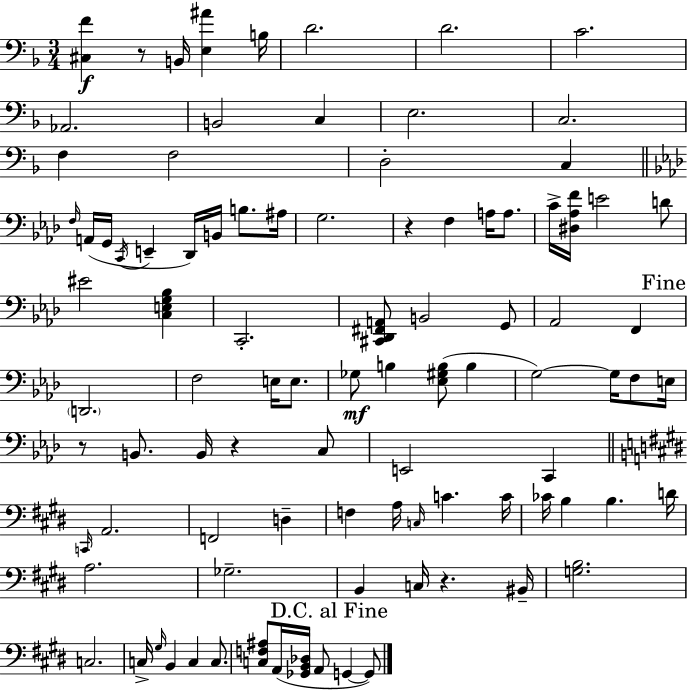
X:1
T:
M:3/4
L:1/8
K:Dm clef=bass
!f![^C,F]2 z =B,,/2 [E,^A]2 =B,/2 | D6 | D6 | C6 |
_A,,6 | =B,,4 C,2 | E,6 | C,6 |
F,2 F,4 | .D,4 C,2 ||
K:Ab clef=bass
{F,/2} (=A,,/2 G,,/2 {/C,,/2} !tenuto!=E,,2 D,,/2) =B,,/2 =B,3/2 ^A,/2 | G,6 | z2 F,2 =A,/2 =A,3/2 | !accent!C/2 [^D,A,F]/2 =E4 =D |
^E4 [C,=E,G,B,]2 | .C,,6 | [^C,,D,,^F,,=A,,] =B,,4 G,, | A,,4 F,,2 "^Fine"|
=D,,6 | F,4 =E,/2 =E,3/2 | !mf!_G, =B,2 ([E,^G,=B,] =B,2 | G,4-) G,/2 F, =E,/2 |
z =B,,3/2 =B,,/2 z2 C, | =E,,4 C,,2 ||
K:E clef=bass
{=C,,/2} A,,6 | =F,,4 !tenuto!=D,2 | =F,2 A,/2 {=C,/2} =C3 =C/2 | _C/2 B,2 B,3 =D/2 |
A,6 | !tenuto!_G,6 | B,,2 =C,/2 z3 !tenuto!^B,,/2 | [=G,B,]6 |
=C,6 | !accent!=C,/2 {G,/2} B,,2 =C,2 =C,3/2 | [=C,=F,^A,] (=A,,/2 [_G,,B,,_D,]/2 =A,, =G,,2- =G,,) "^D.C. al Fine"|]